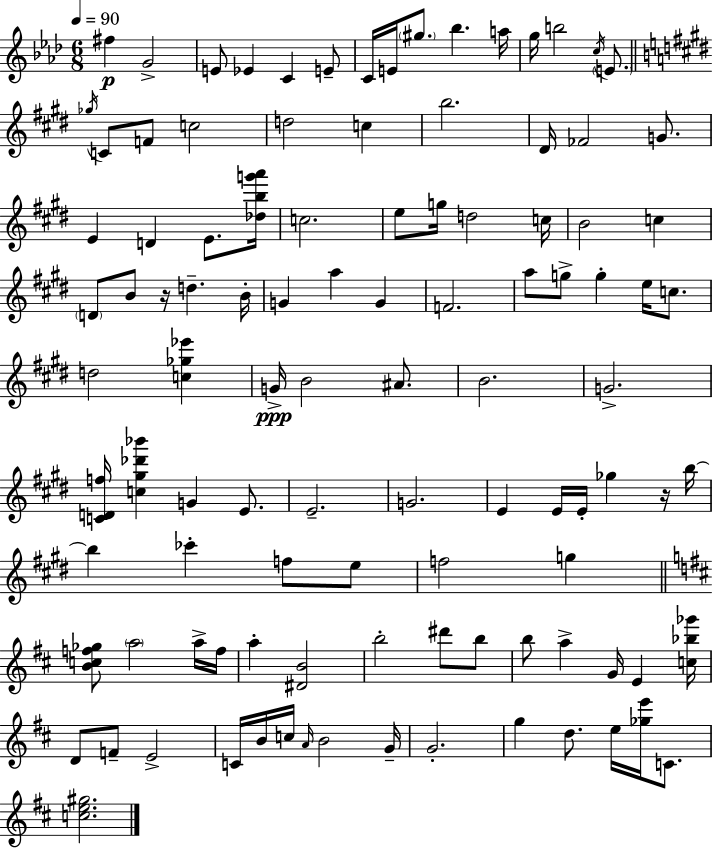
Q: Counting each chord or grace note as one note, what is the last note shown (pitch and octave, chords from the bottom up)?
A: [C5,E5,G#5]